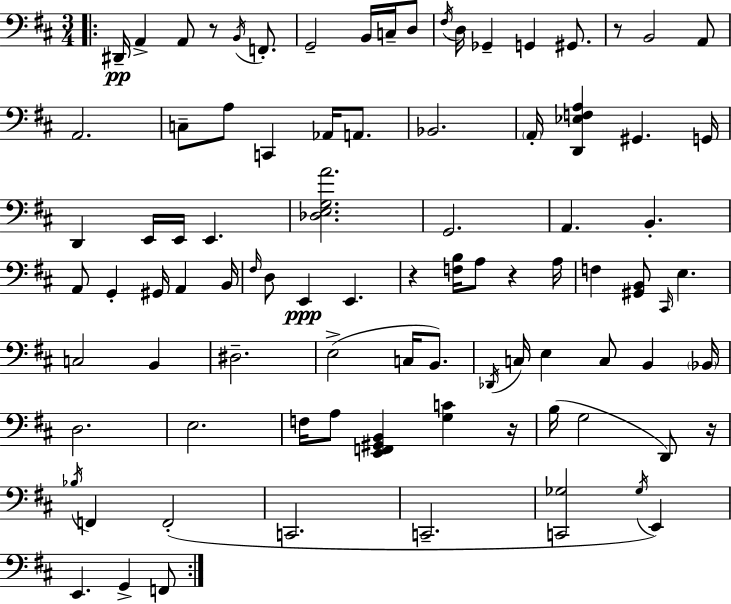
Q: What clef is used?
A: bass